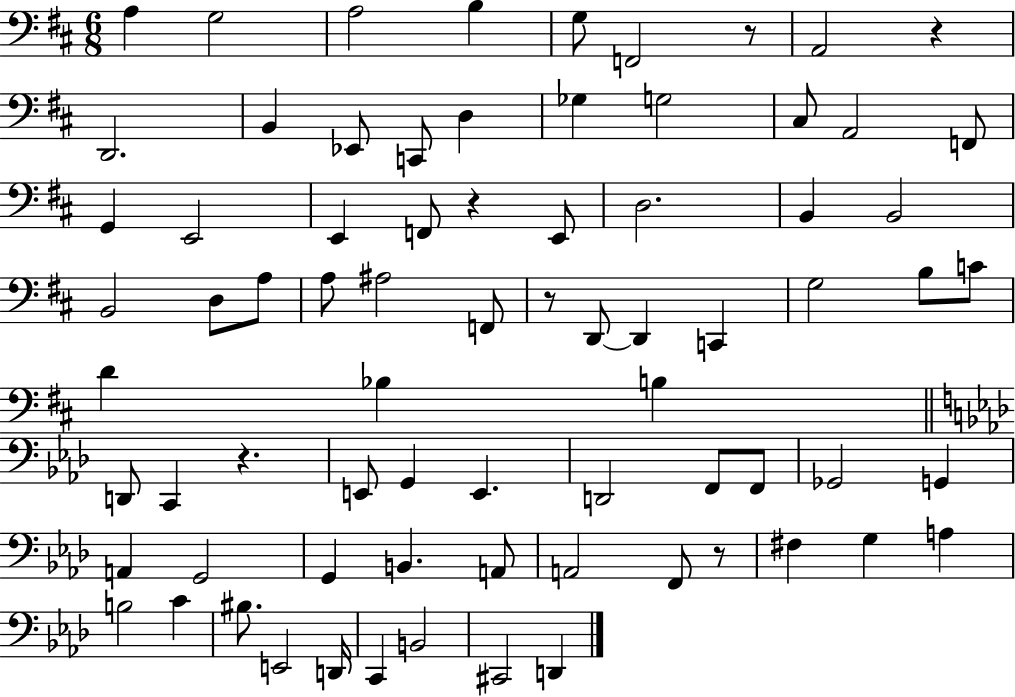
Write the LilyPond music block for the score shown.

{
  \clef bass
  \numericTimeSignature
  \time 6/8
  \key d \major
  a4 g2 | a2 b4 | g8 f,2 r8 | a,2 r4 | \break d,2. | b,4 ees,8 c,8 d4 | ges4 g2 | cis8 a,2 f,8 | \break g,4 e,2 | e,4 f,8 r4 e,8 | d2. | b,4 b,2 | \break b,2 d8 a8 | a8 ais2 f,8 | r8 d,8~ d,4 c,4 | g2 b8 c'8 | \break d'4 bes4 b4 | \bar "||" \break \key aes \major d,8 c,4 r4. | e,8 g,4 e,4. | d,2 f,8 f,8 | ges,2 g,4 | \break a,4 g,2 | g,4 b,4. a,8 | a,2 f,8 r8 | fis4 g4 a4 | \break b2 c'4 | bis8. e,2 d,16 | c,4 b,2 | cis,2 d,4 | \break \bar "|."
}